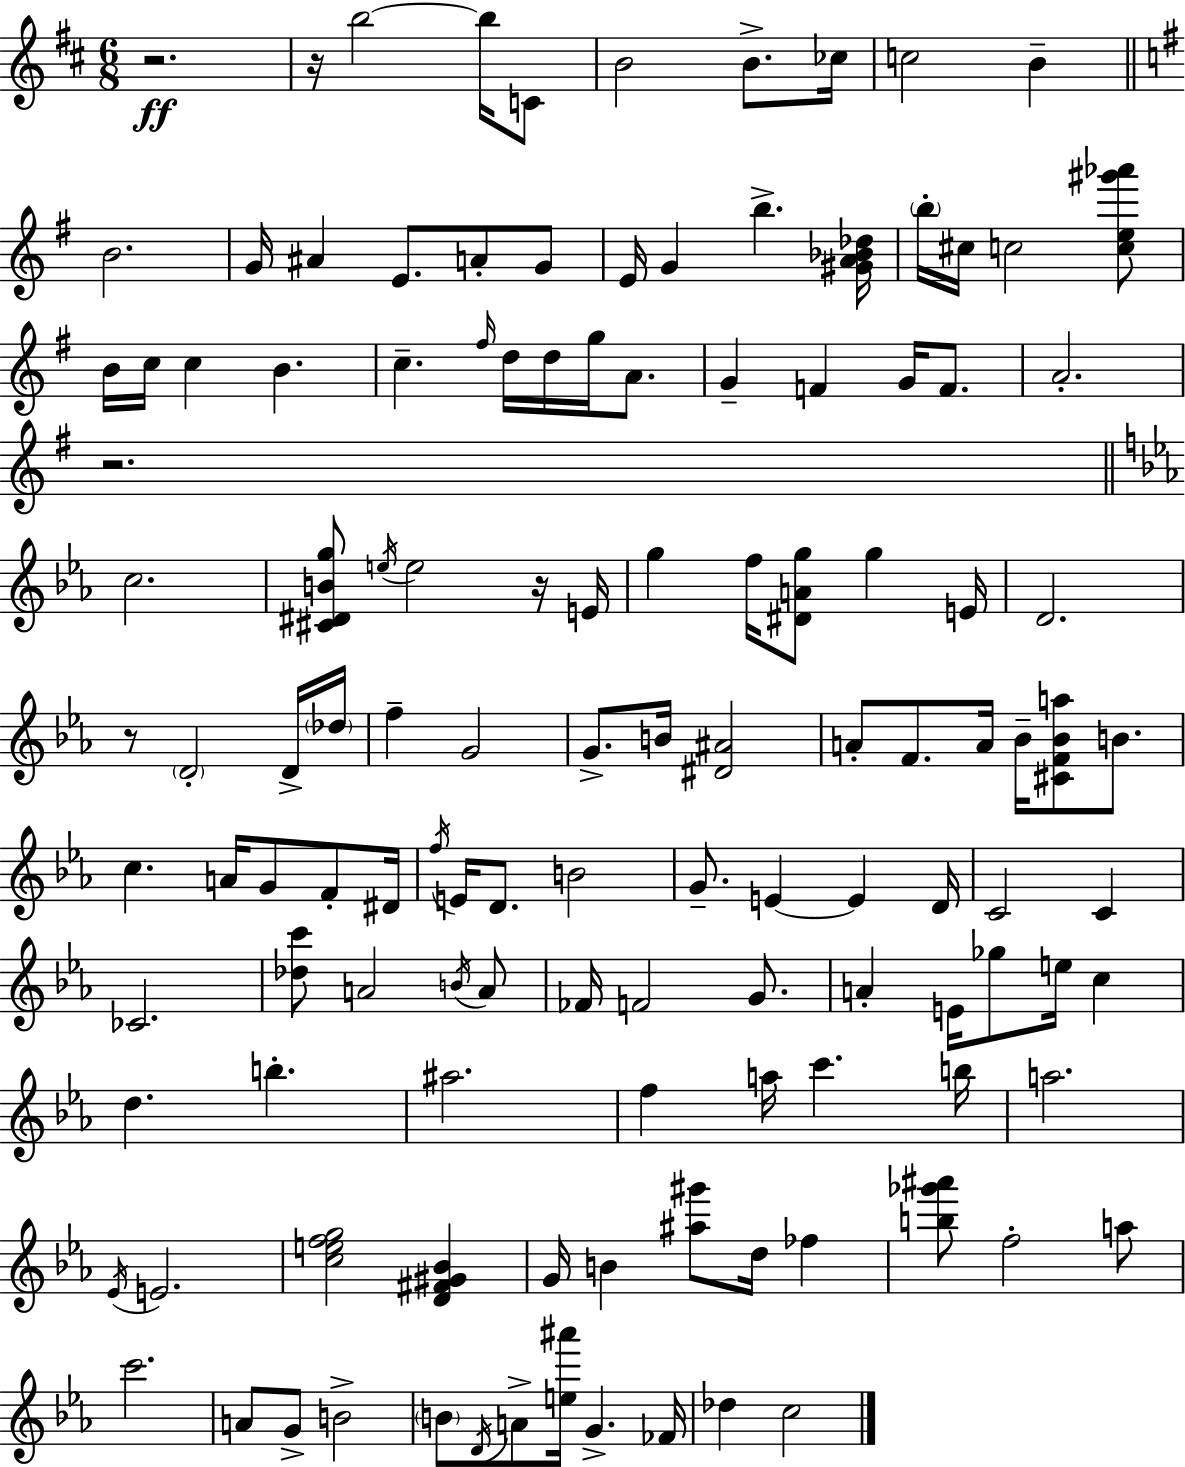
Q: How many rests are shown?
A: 5